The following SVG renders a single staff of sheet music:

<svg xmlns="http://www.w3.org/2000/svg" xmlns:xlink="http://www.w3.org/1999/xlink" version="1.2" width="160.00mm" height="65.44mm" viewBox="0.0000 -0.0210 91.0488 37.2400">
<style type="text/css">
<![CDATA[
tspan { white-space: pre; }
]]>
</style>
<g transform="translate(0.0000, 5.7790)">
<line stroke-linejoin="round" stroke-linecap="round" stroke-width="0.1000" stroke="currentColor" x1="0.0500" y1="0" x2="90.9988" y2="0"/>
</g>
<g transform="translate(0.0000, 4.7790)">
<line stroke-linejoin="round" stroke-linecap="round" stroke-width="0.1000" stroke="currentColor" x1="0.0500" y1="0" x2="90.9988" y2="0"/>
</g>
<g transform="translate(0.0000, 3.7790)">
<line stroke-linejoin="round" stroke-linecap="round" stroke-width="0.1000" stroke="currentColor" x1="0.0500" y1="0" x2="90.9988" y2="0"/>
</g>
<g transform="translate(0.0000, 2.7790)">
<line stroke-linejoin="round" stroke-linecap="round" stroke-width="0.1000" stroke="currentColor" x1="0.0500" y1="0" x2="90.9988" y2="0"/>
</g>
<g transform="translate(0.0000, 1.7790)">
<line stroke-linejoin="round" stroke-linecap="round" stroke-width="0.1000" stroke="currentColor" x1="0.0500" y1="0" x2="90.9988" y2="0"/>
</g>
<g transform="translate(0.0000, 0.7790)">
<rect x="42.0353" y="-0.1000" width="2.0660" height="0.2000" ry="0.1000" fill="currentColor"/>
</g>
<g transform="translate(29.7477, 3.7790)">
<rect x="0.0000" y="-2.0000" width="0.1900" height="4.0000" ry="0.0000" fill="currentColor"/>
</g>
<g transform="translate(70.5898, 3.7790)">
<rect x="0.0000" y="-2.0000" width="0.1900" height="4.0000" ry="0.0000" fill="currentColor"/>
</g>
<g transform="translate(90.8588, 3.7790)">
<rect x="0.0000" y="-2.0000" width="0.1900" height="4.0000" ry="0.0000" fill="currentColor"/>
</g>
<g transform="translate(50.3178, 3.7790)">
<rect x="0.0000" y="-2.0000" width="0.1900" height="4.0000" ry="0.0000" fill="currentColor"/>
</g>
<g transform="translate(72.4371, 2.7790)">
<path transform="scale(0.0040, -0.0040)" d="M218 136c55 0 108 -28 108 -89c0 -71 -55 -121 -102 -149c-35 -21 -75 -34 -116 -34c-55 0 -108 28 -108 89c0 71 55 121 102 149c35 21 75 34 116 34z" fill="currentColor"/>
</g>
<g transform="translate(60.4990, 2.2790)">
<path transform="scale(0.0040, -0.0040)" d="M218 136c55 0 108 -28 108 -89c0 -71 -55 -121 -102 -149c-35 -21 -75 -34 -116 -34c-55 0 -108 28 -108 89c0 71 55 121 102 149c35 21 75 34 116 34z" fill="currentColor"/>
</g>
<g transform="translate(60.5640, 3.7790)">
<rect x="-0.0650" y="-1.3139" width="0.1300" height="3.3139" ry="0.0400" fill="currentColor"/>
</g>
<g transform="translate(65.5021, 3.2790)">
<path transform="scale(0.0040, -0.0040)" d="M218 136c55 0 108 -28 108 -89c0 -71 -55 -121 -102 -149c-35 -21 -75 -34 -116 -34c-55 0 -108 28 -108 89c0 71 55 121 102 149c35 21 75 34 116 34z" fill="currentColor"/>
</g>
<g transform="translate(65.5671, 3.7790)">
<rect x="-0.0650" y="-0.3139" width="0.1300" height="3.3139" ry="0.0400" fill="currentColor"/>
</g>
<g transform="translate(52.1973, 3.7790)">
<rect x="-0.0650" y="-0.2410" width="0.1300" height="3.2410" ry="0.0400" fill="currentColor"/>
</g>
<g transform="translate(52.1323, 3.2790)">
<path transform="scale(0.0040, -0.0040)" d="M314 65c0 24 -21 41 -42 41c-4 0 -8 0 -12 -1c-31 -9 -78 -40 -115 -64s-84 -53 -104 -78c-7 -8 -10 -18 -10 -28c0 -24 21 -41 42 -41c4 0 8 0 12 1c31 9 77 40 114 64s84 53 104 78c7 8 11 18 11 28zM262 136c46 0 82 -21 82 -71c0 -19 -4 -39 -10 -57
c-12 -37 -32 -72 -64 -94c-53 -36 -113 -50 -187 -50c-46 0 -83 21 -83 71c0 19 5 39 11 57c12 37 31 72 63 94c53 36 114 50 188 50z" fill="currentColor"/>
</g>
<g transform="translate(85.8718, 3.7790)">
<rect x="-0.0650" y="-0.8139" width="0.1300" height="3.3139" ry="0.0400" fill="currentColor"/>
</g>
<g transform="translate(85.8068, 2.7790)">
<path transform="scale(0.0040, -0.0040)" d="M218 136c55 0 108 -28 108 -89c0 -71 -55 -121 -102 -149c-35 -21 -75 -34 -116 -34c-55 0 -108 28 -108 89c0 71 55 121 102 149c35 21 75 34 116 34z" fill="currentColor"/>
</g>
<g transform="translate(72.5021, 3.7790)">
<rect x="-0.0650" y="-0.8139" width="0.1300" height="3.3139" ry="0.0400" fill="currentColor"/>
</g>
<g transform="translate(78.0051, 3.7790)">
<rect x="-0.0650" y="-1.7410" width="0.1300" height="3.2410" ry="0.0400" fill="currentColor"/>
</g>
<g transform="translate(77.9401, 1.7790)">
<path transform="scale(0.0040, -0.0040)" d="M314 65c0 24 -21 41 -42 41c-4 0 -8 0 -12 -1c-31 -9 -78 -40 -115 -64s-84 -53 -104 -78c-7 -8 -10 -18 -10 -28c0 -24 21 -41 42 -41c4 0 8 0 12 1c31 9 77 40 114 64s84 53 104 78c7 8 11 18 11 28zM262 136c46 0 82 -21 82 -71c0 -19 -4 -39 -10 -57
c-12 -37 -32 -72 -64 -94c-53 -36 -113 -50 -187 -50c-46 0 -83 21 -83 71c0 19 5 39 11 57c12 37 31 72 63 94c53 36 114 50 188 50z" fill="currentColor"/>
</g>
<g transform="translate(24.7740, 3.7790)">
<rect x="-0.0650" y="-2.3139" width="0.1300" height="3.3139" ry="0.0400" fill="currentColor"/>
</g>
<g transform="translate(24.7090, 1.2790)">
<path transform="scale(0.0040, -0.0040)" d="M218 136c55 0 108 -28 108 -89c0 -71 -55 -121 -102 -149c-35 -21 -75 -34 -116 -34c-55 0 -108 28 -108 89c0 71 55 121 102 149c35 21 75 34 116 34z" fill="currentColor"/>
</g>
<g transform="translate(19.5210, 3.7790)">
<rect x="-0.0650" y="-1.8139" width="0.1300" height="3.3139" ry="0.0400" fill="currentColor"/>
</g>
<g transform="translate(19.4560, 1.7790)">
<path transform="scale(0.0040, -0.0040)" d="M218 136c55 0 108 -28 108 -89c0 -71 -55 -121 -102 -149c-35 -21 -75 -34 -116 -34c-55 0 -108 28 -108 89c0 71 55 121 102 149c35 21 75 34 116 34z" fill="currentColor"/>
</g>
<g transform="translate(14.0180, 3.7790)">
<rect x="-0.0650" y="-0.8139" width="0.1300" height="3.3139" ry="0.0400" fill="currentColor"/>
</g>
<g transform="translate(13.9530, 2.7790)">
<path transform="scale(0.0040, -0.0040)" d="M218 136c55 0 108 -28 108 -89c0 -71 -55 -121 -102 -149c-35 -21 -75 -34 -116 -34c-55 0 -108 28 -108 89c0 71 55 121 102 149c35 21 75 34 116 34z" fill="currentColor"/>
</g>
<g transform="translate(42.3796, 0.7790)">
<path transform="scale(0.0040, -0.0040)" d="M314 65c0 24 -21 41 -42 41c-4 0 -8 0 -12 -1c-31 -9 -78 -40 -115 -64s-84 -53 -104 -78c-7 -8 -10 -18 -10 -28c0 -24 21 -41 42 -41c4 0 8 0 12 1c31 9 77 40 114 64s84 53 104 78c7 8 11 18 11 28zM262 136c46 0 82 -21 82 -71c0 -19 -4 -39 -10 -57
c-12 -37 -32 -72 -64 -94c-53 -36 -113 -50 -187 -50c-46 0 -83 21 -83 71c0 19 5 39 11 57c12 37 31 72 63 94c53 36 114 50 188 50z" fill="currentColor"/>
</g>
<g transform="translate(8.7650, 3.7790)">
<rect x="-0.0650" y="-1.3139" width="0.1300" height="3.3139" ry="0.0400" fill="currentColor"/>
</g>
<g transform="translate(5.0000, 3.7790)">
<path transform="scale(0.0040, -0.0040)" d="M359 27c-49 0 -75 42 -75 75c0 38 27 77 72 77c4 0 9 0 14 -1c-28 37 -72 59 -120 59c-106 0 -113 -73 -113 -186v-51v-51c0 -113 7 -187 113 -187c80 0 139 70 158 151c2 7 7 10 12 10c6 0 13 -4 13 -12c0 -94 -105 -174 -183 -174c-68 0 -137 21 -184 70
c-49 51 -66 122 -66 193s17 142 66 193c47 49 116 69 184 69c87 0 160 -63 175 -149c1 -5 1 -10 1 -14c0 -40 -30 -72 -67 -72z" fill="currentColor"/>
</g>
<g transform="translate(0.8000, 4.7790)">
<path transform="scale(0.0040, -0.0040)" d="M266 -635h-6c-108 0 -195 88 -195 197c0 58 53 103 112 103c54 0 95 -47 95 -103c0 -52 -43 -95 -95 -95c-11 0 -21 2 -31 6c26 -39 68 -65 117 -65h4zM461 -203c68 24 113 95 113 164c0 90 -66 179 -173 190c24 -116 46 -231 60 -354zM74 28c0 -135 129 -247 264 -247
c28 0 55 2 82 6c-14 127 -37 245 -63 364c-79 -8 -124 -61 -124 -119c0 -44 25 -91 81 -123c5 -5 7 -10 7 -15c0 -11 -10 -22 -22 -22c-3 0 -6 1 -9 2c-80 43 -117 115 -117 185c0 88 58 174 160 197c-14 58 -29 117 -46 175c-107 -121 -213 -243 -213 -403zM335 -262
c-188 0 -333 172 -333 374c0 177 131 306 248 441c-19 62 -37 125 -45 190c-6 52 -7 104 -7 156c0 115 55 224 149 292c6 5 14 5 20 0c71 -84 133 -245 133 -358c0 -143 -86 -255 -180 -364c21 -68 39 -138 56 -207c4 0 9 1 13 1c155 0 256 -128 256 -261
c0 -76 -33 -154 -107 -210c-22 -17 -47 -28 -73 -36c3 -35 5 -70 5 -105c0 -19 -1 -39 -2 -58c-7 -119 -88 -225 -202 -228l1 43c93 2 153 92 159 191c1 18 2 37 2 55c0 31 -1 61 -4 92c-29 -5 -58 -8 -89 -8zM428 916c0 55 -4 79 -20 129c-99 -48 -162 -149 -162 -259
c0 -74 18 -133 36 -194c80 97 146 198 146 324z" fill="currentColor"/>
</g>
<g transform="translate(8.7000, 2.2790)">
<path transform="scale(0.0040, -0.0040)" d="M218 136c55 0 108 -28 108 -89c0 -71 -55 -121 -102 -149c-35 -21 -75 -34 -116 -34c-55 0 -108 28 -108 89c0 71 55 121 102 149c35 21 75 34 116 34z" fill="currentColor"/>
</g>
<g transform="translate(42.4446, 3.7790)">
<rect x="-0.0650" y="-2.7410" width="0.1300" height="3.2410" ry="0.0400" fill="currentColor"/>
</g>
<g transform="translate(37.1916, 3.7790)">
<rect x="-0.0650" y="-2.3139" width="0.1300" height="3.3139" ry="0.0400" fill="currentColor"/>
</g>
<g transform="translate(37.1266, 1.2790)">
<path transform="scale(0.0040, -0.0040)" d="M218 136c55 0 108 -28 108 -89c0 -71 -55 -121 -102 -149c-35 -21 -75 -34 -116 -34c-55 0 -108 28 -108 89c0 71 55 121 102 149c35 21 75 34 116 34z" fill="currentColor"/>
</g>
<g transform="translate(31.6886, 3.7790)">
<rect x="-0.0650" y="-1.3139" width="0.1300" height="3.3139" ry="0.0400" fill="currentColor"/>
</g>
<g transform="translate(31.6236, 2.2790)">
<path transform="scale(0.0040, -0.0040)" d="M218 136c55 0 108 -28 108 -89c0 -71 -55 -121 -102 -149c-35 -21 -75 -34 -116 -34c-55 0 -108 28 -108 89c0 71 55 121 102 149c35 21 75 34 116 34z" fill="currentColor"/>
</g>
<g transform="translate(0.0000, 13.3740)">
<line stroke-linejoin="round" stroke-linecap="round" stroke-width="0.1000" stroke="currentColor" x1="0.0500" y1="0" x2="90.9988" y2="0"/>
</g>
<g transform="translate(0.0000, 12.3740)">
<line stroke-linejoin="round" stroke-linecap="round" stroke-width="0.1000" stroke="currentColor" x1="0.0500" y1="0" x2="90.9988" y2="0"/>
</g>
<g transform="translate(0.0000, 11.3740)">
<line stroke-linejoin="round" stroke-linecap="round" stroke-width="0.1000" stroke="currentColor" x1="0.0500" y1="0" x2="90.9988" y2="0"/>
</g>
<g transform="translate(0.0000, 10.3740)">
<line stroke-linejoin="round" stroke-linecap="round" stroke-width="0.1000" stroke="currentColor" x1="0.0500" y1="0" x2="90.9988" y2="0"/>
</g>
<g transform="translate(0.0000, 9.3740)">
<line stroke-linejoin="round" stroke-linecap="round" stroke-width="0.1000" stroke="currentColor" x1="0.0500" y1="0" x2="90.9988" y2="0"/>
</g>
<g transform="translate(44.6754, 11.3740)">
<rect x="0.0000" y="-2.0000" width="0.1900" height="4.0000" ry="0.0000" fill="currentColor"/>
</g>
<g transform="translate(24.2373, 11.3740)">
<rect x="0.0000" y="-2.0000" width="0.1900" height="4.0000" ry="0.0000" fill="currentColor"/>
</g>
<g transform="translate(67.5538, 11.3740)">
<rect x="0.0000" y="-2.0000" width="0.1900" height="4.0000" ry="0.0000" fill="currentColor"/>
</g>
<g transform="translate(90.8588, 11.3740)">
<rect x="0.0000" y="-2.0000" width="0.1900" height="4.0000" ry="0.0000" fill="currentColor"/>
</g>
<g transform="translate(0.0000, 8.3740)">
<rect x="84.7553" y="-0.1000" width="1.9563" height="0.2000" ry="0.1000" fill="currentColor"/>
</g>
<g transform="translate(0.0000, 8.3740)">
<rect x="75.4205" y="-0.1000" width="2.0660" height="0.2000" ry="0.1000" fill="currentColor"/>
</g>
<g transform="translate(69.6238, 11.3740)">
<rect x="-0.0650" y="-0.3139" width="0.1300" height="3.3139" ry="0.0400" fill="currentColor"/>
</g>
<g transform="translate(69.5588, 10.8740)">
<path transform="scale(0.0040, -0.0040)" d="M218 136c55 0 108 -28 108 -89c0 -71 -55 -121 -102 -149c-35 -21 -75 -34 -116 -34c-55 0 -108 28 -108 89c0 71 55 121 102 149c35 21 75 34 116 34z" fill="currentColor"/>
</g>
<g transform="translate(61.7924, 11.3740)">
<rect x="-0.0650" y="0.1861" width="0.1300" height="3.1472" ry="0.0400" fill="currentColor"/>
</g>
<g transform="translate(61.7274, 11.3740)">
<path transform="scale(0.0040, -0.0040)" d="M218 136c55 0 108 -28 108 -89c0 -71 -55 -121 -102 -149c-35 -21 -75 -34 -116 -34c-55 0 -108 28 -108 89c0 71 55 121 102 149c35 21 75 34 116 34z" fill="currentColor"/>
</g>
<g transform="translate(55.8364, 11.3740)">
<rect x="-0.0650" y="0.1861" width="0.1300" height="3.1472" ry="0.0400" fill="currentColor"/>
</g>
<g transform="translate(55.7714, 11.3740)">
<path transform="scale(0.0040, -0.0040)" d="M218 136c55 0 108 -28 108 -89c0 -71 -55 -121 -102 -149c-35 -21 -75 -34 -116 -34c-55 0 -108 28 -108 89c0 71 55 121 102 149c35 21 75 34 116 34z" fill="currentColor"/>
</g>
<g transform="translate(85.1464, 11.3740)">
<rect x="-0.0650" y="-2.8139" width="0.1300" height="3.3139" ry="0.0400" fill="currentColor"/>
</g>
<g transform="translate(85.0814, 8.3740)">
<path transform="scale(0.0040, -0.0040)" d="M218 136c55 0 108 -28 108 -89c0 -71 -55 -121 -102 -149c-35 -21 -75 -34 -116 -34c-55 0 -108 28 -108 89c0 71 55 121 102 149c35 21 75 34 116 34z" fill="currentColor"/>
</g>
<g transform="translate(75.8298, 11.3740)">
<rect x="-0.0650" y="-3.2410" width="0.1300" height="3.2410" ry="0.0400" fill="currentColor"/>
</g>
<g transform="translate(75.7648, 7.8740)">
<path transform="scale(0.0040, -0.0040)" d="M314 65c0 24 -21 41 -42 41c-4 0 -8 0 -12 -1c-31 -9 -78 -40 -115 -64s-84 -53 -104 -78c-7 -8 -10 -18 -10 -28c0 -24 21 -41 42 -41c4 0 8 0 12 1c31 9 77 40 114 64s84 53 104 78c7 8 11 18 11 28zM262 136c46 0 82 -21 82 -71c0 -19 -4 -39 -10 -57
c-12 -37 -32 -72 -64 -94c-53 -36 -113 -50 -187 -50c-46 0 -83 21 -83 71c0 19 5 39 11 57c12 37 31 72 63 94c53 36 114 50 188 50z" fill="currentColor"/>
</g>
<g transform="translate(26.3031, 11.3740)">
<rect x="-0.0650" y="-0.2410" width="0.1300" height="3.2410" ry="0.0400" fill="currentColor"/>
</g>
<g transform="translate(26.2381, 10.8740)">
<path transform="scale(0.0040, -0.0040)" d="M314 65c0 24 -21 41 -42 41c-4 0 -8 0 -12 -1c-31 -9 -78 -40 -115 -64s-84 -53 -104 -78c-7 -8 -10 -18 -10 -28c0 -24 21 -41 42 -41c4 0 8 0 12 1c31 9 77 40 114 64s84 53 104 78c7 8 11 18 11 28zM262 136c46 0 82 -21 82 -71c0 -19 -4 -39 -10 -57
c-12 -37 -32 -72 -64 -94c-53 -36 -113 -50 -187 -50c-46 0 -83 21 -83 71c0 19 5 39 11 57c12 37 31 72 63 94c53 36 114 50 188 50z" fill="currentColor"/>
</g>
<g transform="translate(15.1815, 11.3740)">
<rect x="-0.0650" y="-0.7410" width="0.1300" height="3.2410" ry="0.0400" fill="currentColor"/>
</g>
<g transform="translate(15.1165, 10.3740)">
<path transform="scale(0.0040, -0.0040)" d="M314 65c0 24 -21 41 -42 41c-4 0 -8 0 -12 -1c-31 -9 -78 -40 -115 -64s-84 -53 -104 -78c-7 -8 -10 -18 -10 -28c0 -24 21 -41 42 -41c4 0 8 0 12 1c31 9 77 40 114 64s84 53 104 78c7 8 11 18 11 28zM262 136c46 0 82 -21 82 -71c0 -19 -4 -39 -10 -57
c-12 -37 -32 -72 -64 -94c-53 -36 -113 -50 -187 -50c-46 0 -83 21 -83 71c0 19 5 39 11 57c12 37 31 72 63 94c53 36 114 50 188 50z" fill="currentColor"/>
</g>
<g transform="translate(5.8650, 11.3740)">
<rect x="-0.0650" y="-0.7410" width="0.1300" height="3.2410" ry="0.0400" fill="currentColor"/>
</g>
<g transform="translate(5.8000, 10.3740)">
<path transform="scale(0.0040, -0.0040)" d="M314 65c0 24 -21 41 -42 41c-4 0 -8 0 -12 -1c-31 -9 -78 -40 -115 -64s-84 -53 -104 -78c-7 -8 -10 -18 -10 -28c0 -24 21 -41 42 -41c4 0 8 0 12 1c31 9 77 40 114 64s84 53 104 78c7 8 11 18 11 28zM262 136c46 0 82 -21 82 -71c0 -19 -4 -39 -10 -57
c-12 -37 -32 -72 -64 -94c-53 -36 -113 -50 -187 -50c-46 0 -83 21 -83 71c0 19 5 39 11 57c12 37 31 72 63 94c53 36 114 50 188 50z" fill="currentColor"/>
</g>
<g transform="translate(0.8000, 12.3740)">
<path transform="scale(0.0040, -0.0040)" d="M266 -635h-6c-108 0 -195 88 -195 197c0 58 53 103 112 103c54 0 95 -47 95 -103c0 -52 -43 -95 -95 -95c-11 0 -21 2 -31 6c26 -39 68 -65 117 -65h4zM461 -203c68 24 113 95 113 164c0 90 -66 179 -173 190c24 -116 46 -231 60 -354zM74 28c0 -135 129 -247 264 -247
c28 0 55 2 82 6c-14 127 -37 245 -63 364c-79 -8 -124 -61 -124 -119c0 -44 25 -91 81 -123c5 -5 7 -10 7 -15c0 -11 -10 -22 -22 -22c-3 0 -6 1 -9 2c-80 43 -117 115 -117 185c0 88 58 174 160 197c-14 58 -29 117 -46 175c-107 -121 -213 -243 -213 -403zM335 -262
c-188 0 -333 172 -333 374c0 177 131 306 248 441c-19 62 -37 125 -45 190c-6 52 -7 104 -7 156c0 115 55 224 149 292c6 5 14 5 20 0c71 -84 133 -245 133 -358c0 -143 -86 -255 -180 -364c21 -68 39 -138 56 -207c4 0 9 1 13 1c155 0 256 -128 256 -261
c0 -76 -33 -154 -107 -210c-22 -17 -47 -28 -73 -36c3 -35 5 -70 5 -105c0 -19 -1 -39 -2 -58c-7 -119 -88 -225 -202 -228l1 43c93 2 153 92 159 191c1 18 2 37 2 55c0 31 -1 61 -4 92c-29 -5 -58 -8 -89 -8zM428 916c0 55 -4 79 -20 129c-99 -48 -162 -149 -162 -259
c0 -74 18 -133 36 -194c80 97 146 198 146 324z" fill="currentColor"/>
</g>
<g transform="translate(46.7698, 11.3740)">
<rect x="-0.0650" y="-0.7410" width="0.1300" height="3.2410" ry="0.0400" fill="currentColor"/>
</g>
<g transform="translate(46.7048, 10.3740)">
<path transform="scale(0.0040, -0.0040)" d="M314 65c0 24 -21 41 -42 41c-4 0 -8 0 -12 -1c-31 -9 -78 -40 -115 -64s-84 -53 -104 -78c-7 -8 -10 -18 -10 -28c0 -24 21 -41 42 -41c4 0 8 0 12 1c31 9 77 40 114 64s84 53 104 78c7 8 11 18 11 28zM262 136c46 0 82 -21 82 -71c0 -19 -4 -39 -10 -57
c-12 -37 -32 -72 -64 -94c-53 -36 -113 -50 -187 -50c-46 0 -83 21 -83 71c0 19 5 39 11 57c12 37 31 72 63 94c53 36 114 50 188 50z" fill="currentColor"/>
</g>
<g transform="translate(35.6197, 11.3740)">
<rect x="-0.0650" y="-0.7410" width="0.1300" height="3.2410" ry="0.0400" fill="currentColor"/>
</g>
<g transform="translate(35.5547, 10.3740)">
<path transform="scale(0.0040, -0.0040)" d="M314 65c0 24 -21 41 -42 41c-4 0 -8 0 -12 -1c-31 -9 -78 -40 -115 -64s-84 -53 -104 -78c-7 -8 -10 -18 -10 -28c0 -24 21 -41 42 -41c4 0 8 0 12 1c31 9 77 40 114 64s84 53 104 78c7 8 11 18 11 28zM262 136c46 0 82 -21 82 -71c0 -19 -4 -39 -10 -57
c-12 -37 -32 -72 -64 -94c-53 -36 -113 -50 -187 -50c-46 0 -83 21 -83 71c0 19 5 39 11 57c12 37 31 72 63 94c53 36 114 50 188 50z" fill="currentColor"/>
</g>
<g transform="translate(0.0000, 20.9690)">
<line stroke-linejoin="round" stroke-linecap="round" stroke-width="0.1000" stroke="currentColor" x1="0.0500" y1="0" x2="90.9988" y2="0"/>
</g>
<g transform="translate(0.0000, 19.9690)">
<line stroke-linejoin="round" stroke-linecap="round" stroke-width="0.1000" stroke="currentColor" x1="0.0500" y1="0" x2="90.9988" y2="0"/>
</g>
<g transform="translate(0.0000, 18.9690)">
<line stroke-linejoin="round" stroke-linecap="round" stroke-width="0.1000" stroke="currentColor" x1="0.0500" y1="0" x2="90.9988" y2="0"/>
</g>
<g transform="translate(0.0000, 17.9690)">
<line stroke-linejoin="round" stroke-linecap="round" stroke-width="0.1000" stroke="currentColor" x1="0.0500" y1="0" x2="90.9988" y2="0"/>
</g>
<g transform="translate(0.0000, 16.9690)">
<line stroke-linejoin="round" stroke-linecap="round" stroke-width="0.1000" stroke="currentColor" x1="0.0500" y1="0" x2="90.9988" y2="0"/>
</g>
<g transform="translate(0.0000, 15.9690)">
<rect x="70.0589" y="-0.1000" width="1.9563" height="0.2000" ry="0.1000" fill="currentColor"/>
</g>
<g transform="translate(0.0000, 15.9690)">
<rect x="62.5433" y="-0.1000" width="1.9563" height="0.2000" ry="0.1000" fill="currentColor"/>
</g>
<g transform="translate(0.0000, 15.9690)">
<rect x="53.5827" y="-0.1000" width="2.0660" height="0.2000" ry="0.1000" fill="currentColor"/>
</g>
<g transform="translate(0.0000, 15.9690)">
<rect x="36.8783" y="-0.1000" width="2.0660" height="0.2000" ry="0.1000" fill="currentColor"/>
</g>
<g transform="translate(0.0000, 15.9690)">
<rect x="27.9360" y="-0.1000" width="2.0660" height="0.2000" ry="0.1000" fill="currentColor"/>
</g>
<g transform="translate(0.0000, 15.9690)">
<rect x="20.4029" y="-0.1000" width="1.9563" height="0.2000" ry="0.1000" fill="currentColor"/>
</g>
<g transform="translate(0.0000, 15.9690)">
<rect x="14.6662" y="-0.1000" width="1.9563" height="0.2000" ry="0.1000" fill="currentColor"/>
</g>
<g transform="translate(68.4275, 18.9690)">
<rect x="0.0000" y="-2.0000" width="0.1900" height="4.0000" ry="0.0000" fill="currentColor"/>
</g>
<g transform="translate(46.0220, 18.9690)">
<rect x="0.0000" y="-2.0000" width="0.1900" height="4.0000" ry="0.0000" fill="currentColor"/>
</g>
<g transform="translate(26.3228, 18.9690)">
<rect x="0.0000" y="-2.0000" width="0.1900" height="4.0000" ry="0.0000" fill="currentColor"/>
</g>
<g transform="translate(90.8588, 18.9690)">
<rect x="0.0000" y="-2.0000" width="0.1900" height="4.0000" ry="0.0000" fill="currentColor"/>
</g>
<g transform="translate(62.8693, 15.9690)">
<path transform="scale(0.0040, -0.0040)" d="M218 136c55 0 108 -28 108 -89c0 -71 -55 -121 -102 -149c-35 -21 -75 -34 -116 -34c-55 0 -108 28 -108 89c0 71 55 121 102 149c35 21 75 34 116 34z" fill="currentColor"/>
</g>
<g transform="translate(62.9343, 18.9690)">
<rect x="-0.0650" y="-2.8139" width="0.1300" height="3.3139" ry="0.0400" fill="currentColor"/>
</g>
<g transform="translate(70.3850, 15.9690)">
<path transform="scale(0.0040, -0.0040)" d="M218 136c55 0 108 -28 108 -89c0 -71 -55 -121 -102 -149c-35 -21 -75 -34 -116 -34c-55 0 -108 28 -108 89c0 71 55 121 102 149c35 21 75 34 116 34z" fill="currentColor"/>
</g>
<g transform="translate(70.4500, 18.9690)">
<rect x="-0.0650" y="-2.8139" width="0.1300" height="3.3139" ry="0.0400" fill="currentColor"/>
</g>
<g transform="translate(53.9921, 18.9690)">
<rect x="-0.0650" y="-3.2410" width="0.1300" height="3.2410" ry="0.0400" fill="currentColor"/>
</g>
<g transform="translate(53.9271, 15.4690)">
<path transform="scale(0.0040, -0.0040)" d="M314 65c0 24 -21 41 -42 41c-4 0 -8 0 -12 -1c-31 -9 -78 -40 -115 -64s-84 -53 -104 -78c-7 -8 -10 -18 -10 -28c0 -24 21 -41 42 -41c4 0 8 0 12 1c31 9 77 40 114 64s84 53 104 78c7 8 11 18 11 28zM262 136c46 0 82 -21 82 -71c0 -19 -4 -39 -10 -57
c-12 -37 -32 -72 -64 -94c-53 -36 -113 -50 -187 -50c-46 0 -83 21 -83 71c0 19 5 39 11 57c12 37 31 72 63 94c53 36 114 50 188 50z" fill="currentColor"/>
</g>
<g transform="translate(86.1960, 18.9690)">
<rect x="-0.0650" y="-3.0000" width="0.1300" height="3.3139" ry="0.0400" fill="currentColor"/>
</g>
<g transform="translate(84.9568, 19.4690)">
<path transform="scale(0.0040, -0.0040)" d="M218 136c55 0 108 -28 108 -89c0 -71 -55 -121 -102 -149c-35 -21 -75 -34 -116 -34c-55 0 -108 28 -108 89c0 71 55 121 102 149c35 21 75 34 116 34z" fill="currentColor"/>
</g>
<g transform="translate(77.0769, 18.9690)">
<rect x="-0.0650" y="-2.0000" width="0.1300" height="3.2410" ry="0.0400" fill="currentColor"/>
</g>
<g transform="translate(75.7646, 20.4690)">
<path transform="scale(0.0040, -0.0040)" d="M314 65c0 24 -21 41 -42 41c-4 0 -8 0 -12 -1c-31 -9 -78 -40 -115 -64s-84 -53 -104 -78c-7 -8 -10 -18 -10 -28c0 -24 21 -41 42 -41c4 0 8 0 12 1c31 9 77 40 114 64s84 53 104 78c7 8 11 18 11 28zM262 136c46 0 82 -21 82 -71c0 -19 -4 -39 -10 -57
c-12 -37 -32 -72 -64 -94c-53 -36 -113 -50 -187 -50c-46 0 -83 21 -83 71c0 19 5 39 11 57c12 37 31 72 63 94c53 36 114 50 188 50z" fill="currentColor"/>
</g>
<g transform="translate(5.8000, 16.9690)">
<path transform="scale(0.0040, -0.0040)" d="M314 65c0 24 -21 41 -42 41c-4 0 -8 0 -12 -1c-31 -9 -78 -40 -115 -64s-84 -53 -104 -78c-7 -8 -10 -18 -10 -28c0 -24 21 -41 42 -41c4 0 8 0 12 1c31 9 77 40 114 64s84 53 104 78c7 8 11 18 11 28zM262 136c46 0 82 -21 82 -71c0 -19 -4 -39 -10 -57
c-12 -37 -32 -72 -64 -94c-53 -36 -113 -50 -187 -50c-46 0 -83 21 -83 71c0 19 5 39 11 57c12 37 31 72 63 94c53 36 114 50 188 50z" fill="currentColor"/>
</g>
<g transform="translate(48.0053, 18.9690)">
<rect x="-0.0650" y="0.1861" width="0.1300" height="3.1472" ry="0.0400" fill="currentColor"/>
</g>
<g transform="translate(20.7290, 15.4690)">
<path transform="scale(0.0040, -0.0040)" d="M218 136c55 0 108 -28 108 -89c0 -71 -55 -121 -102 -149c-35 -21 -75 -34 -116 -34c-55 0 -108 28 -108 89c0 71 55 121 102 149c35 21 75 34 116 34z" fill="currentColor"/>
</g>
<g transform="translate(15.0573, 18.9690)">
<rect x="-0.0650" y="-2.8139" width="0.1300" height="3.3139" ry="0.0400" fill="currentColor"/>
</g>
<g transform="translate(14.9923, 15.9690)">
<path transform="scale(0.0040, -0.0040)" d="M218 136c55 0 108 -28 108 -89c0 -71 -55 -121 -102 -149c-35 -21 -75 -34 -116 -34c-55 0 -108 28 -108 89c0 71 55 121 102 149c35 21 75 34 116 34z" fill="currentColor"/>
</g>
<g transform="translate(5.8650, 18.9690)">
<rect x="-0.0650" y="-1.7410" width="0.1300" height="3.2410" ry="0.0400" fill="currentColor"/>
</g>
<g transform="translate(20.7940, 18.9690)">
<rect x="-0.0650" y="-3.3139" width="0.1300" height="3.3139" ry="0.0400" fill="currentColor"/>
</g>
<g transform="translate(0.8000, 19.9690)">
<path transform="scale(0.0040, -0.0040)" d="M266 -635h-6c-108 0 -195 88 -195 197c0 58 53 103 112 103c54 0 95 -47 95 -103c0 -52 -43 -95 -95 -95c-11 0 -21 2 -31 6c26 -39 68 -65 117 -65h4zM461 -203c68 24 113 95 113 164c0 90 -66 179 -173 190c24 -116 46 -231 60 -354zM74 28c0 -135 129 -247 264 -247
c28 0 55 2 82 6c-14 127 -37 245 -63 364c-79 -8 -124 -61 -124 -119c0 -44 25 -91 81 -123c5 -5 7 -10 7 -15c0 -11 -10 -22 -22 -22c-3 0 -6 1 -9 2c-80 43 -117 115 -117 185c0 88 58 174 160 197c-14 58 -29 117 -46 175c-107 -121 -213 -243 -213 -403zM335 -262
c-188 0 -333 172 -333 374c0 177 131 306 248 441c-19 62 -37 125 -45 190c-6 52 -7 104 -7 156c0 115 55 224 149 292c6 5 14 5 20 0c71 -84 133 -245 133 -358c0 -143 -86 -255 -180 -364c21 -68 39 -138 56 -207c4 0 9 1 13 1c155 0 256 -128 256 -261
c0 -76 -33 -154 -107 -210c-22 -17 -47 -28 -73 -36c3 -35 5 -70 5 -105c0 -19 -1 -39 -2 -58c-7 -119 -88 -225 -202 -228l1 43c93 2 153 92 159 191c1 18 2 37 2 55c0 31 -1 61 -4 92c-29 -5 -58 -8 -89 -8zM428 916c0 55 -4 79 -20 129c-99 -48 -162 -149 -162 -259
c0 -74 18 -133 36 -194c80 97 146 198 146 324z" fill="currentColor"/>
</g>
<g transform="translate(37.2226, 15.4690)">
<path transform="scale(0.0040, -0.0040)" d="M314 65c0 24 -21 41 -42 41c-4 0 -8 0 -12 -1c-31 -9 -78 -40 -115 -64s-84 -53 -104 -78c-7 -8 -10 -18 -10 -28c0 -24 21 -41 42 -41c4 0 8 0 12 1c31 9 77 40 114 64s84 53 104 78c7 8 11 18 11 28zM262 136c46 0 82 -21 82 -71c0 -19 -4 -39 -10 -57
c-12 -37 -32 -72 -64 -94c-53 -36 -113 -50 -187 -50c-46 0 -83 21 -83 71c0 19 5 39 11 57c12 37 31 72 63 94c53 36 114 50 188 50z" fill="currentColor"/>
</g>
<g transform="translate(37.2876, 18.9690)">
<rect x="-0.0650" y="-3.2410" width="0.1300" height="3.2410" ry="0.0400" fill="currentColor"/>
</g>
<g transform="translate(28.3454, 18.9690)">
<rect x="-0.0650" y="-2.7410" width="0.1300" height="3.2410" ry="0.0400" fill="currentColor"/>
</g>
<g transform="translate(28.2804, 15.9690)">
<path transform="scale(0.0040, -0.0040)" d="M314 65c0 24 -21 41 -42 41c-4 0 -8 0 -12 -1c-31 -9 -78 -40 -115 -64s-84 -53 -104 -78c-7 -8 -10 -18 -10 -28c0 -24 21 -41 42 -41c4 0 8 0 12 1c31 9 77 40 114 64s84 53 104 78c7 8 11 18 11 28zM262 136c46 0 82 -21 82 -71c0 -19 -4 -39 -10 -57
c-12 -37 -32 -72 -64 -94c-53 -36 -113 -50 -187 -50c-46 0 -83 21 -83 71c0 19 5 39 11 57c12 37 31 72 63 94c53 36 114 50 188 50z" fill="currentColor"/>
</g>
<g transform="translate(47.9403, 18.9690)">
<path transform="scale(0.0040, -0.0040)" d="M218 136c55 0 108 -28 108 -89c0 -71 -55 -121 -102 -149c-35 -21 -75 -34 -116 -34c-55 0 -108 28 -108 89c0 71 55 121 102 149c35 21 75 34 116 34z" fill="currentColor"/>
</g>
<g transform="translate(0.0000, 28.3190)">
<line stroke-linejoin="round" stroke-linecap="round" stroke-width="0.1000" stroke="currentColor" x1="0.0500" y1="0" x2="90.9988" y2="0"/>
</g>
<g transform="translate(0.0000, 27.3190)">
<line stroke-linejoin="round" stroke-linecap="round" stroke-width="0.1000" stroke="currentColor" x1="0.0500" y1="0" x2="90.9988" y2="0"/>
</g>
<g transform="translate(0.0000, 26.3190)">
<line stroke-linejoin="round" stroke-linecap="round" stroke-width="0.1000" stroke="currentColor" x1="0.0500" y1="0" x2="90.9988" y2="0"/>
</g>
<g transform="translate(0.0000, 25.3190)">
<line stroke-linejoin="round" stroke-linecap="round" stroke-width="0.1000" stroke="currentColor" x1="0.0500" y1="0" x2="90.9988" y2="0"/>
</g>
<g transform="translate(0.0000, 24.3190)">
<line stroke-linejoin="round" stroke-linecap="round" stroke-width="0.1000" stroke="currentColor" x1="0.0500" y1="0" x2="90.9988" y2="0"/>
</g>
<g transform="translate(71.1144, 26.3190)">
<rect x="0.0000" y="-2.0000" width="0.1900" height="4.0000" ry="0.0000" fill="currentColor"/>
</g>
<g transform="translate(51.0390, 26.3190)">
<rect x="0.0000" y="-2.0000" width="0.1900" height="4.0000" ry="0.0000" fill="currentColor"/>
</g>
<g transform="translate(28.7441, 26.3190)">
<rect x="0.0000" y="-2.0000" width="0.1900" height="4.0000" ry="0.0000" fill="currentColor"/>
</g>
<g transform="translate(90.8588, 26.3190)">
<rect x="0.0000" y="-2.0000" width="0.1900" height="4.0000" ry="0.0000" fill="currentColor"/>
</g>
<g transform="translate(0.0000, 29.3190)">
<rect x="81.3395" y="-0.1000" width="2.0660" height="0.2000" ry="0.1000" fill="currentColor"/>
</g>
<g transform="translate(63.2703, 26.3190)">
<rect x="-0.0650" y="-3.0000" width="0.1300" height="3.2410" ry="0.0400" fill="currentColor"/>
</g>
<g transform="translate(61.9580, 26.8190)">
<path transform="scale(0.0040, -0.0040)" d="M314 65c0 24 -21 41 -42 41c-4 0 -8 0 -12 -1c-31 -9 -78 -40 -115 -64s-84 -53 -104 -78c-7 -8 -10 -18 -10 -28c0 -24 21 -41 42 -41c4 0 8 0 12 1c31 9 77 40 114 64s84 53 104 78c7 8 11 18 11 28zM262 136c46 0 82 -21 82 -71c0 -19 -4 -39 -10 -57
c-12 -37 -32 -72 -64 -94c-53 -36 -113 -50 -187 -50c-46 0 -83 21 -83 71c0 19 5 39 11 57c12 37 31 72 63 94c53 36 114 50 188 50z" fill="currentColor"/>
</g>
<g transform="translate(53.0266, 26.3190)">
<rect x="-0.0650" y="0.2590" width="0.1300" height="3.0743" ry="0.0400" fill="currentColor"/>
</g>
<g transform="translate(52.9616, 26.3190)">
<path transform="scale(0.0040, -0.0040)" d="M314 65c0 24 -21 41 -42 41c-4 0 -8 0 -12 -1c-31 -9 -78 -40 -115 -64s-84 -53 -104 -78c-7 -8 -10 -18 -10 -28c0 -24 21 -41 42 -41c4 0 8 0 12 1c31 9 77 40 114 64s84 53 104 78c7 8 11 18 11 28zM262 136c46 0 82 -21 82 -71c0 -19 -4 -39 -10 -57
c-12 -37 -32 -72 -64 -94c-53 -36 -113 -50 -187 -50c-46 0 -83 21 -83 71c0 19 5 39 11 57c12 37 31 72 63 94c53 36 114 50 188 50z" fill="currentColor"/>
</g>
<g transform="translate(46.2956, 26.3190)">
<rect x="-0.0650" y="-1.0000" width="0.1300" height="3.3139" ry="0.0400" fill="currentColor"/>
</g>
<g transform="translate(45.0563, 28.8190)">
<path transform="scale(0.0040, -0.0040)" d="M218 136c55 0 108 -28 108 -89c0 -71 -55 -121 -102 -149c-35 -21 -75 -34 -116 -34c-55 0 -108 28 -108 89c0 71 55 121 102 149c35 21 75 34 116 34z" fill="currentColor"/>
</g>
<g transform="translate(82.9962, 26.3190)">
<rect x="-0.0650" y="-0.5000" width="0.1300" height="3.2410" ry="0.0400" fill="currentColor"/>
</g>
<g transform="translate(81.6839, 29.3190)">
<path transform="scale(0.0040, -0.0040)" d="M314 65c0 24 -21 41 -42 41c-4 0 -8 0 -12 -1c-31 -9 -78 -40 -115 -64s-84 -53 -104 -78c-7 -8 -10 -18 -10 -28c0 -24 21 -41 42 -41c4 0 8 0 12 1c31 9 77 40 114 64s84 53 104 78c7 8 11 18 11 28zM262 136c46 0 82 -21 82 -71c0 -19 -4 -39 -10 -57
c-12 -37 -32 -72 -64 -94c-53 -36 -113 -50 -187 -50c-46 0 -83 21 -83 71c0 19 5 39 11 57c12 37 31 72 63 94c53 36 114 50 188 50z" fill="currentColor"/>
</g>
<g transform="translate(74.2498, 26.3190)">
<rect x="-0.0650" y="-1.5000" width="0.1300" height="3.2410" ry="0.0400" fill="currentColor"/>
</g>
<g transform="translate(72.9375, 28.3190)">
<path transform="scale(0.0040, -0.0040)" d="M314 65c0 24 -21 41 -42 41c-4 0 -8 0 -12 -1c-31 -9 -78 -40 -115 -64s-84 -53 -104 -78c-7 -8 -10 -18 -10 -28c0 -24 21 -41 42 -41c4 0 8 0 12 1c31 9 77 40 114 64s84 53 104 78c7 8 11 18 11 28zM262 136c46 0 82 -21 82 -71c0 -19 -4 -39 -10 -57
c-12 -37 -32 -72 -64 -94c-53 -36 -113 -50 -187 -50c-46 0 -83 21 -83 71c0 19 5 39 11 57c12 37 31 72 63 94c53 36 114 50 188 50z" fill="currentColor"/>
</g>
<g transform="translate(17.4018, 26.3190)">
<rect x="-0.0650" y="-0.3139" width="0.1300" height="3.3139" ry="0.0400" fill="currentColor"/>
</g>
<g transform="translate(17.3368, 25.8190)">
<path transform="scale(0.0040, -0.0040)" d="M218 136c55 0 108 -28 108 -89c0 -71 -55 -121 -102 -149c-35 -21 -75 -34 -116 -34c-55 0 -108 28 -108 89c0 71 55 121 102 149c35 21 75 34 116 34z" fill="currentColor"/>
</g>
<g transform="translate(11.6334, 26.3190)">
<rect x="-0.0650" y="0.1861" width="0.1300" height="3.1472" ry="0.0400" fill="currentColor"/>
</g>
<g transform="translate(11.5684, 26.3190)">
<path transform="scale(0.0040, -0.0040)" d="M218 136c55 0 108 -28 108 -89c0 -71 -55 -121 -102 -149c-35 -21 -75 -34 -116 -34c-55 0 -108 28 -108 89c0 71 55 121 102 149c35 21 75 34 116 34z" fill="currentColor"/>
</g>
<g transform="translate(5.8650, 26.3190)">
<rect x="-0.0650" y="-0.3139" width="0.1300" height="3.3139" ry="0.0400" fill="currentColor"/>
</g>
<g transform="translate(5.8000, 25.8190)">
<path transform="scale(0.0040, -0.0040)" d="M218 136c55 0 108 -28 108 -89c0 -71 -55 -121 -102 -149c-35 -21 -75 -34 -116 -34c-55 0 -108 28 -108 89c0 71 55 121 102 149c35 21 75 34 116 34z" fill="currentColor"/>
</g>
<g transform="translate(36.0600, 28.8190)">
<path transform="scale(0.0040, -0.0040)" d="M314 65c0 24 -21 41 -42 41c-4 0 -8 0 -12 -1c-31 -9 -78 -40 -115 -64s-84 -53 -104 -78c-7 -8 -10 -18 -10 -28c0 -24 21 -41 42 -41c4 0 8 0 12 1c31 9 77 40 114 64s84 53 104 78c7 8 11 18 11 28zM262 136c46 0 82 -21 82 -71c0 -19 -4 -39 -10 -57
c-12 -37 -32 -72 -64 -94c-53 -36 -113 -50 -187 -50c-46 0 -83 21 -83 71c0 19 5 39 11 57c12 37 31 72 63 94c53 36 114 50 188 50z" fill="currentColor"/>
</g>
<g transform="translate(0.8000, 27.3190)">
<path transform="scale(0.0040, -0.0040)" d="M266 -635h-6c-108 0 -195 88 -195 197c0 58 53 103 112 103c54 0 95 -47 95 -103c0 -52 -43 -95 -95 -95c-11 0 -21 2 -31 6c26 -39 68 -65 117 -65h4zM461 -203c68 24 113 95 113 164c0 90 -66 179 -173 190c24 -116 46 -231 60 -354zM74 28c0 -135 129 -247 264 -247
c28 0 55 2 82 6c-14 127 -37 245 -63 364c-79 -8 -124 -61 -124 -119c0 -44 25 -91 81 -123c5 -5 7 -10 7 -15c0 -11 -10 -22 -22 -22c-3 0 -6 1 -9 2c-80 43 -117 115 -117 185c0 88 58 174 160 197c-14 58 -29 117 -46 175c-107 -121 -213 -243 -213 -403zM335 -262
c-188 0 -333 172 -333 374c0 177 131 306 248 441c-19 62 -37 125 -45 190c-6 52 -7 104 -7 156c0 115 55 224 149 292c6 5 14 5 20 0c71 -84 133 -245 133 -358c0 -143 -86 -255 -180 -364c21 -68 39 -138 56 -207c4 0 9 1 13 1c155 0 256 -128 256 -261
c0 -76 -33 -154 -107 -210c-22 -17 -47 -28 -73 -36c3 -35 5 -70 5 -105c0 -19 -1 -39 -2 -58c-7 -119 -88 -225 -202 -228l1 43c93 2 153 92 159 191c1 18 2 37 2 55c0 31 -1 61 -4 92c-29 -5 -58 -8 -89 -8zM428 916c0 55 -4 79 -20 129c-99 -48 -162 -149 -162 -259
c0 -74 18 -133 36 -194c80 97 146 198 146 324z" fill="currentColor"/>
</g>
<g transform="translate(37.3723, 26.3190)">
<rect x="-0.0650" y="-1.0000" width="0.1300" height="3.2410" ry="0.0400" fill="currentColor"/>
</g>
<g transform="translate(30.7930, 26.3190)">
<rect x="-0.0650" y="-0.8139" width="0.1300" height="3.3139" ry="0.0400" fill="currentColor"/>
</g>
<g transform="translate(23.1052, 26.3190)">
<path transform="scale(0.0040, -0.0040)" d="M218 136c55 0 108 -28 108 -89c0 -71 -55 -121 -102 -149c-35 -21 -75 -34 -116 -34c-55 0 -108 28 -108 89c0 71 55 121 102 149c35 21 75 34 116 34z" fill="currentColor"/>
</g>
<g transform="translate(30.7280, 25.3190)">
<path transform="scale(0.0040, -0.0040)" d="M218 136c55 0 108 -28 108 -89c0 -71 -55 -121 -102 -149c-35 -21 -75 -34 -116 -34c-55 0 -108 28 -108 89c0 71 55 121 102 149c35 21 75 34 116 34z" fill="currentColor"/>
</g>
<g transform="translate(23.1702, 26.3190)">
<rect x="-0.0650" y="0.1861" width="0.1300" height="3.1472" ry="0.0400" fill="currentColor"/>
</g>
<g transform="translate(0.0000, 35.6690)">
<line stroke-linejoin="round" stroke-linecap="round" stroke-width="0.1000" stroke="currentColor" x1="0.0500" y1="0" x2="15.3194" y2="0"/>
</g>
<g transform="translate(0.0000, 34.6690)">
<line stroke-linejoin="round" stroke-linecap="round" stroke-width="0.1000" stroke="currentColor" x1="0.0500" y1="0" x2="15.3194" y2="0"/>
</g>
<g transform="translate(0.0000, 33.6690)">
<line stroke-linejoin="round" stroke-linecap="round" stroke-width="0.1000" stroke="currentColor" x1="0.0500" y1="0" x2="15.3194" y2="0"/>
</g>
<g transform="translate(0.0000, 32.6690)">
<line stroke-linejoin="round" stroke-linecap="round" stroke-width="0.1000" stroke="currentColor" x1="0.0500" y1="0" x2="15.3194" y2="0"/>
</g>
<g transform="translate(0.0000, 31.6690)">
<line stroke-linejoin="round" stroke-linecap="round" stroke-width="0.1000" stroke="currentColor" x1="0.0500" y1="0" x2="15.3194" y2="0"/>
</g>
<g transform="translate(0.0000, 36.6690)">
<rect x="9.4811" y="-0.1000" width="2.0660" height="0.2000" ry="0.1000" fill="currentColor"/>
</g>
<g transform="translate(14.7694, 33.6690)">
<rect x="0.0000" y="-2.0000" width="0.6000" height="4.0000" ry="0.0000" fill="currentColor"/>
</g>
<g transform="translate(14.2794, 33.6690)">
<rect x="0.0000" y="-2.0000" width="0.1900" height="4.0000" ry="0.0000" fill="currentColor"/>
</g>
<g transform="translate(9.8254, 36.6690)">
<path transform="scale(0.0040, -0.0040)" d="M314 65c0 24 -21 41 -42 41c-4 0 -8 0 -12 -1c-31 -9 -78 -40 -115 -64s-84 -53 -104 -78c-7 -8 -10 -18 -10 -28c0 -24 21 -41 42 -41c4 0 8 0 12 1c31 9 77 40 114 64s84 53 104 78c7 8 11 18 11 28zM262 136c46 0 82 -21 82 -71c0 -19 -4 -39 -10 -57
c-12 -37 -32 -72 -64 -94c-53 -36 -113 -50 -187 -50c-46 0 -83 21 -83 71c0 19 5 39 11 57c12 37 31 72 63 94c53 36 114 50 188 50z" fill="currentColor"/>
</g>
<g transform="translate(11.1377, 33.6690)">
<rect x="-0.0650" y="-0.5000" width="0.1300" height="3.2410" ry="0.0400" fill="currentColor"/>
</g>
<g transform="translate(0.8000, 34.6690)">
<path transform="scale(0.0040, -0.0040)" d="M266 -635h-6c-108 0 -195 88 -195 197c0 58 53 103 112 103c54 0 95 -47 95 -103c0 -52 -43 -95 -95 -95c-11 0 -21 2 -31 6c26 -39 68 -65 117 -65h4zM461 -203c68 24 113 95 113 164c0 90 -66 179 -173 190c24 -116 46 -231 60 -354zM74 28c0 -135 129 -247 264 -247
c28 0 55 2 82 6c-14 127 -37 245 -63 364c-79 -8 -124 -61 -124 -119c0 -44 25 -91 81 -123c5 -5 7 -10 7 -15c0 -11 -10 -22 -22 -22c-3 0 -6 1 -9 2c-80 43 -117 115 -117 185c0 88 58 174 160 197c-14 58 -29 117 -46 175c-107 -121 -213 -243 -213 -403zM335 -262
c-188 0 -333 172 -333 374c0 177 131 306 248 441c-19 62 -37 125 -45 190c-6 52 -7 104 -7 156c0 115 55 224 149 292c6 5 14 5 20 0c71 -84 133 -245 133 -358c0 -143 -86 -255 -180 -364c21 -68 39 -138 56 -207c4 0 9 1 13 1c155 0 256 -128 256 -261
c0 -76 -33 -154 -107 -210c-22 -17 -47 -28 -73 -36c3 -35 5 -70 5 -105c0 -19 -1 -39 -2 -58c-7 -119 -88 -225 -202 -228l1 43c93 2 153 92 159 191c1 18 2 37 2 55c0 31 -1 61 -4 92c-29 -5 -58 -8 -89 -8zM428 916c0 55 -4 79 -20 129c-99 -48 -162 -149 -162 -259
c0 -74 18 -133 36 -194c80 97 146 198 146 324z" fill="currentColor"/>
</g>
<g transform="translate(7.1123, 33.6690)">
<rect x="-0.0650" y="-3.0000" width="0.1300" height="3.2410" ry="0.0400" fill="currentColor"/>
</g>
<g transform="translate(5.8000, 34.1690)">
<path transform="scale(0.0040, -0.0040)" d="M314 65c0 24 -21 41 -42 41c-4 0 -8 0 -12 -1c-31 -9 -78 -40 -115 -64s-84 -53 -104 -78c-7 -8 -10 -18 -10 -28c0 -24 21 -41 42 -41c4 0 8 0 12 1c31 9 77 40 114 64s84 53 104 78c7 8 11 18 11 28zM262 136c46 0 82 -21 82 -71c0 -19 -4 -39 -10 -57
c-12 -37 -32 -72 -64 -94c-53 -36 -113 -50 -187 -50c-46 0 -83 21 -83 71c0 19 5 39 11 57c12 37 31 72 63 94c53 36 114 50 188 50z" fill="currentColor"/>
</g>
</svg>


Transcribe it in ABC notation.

X:1
T:
M:C
L:1/8
K:C
e2 d2 f2 g2 | e2 g2 a4 | c4 e2 c2 | d2 f4 d2 |
d4 d4 | c4 d4 | d4 B2 B2 | c2 b4 a2 |
f4 a2 b2 | a4 b4 | B2 b4 a2 | a2 F4 A2 |
c2 B2 c2 B2 | d2 D4 D2 | B4 A4 | E4 C4 |
A4 C4 |]